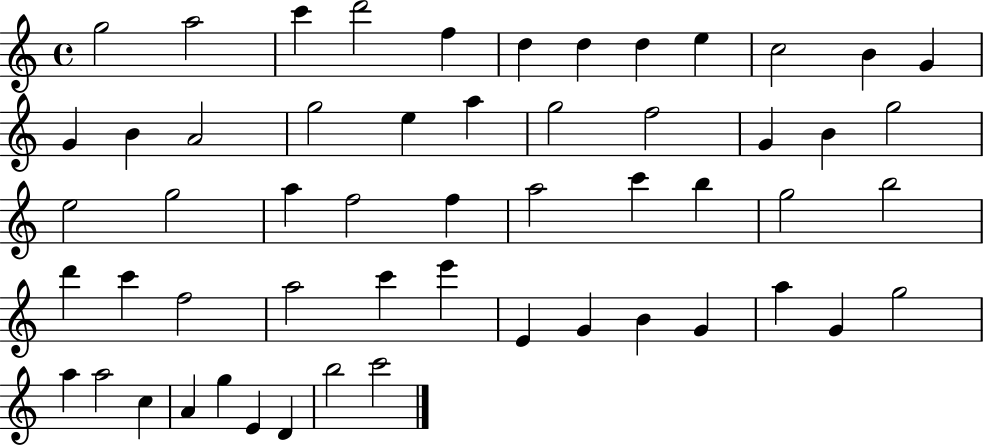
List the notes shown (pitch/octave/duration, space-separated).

G5/h A5/h C6/q D6/h F5/q D5/q D5/q D5/q E5/q C5/h B4/q G4/q G4/q B4/q A4/h G5/h E5/q A5/q G5/h F5/h G4/q B4/q G5/h E5/h G5/h A5/q F5/h F5/q A5/h C6/q B5/q G5/h B5/h D6/q C6/q F5/h A5/h C6/q E6/q E4/q G4/q B4/q G4/q A5/q G4/q G5/h A5/q A5/h C5/q A4/q G5/q E4/q D4/q B5/h C6/h